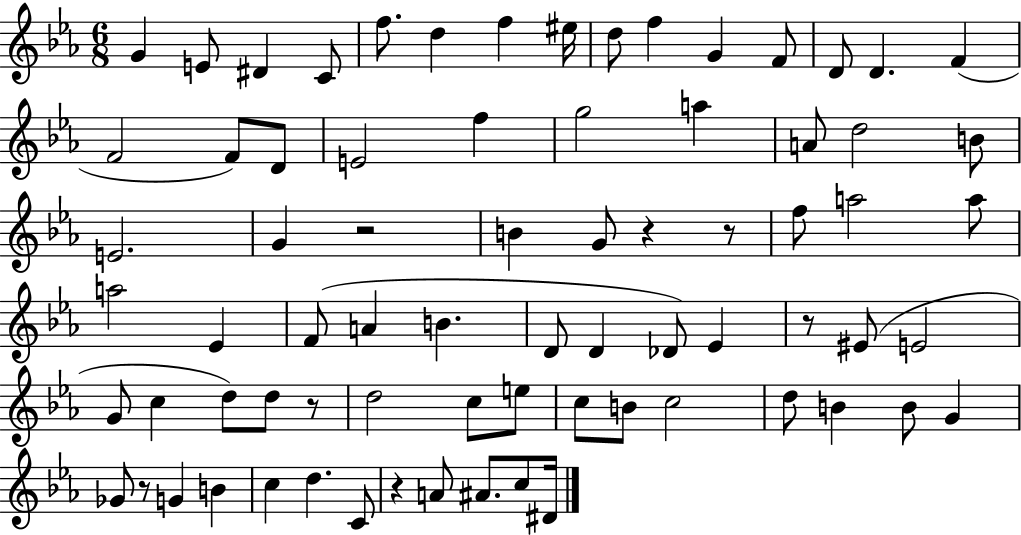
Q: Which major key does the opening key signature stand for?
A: Eb major